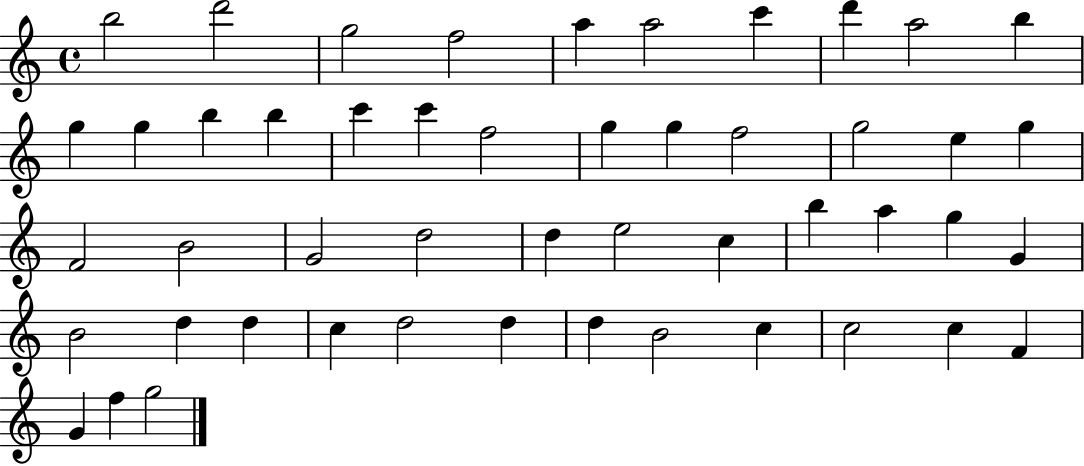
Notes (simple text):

B5/h D6/h G5/h F5/h A5/q A5/h C6/q D6/q A5/h B5/q G5/q G5/q B5/q B5/q C6/q C6/q F5/h G5/q G5/q F5/h G5/h E5/q G5/q F4/h B4/h G4/h D5/h D5/q E5/h C5/q B5/q A5/q G5/q G4/q B4/h D5/q D5/q C5/q D5/h D5/q D5/q B4/h C5/q C5/h C5/q F4/q G4/q F5/q G5/h